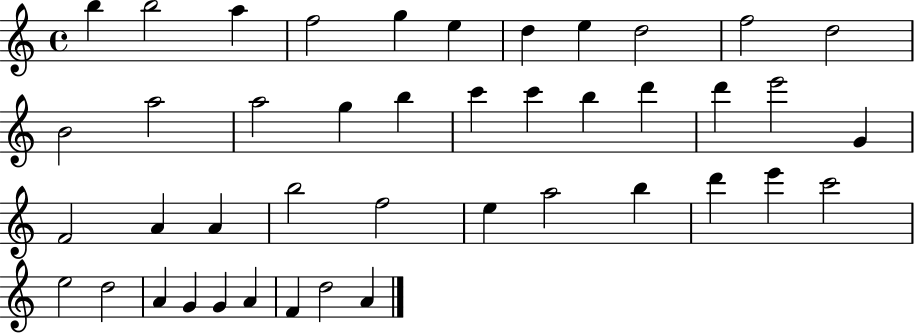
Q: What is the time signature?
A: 4/4